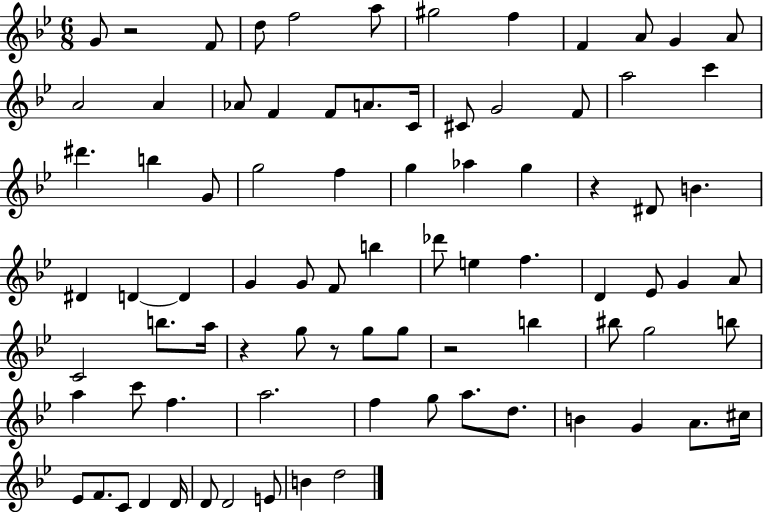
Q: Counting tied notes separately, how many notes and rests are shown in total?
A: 84